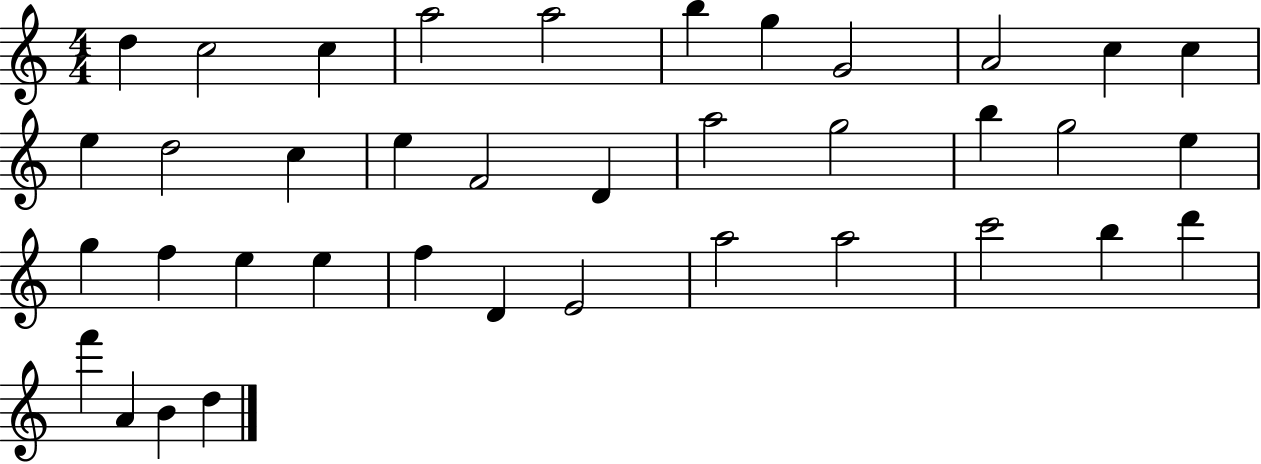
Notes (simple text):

D5/q C5/h C5/q A5/h A5/h B5/q G5/q G4/h A4/h C5/q C5/q E5/q D5/h C5/q E5/q F4/h D4/q A5/h G5/h B5/q G5/h E5/q G5/q F5/q E5/q E5/q F5/q D4/q E4/h A5/h A5/h C6/h B5/q D6/q F6/q A4/q B4/q D5/q